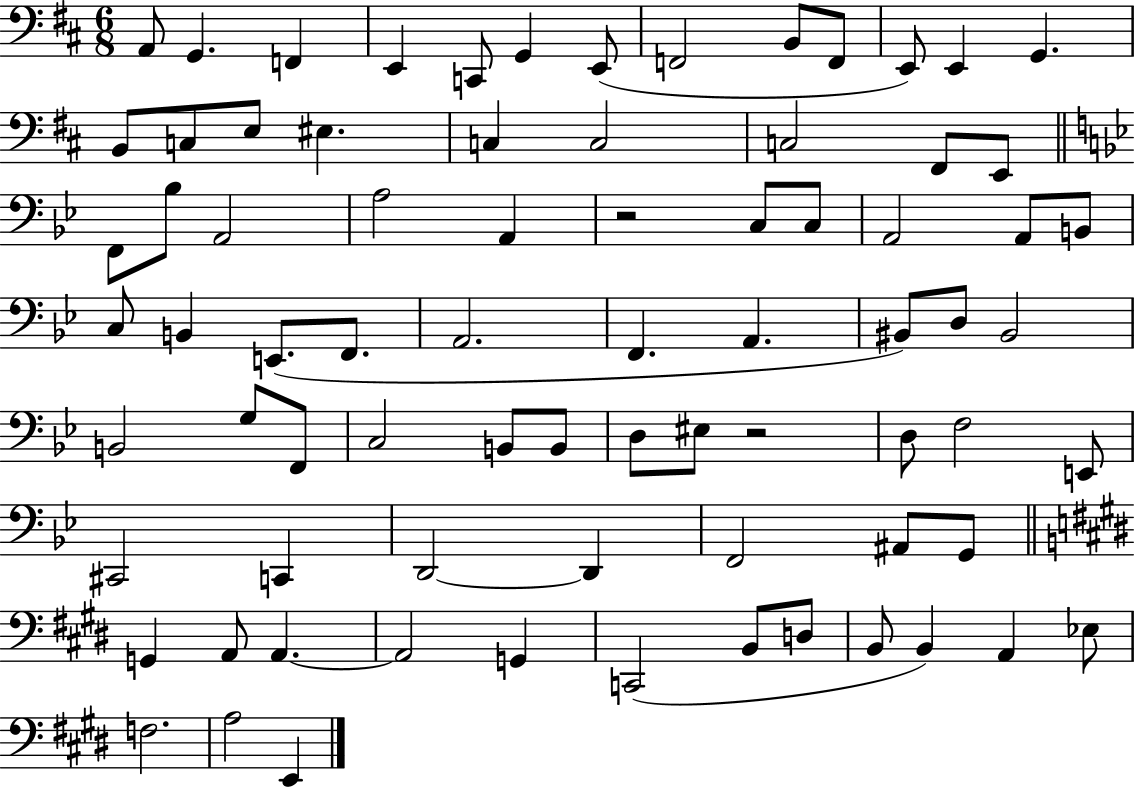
X:1
T:
M:6/8
L:1/8
K:D clef=bass
A,, G,,3 =F,,2 | E,,2 =C,, G,,2 (E,, | =F,,4 B,, =F,, | E,,) E,,2 G,,3 |
B,, =C, E, ^E,3 | =C,2 =C,4 | =C,4 F,, E,, ||
K:Bb clef=bass
F,, B, A,,4 | A,4 A,,2 | z4 C, C, | A,,4 A,, =B,, |
C, =B,,2 (=E,,3/2 F,,3/2 | A,,6 | F,,3 A,,3 | ^B,,) D, ^B,,4 |
=B,,4 G, F,, | C,4 =B,, =B,, | D, ^E, z4 | D, F,4 =E,, |
^C,,4 =C,,2 | D,,4- D,,2 | F,,4 ^A,, G,, ||
K:E clef=bass
=G,,2 A,, A,,3- | A,,4 =G,,2 | (=C,,4 B,, =D, | B,, B,,2) A,,2 _E, |
=F,6 | A,4 E,,2 |]